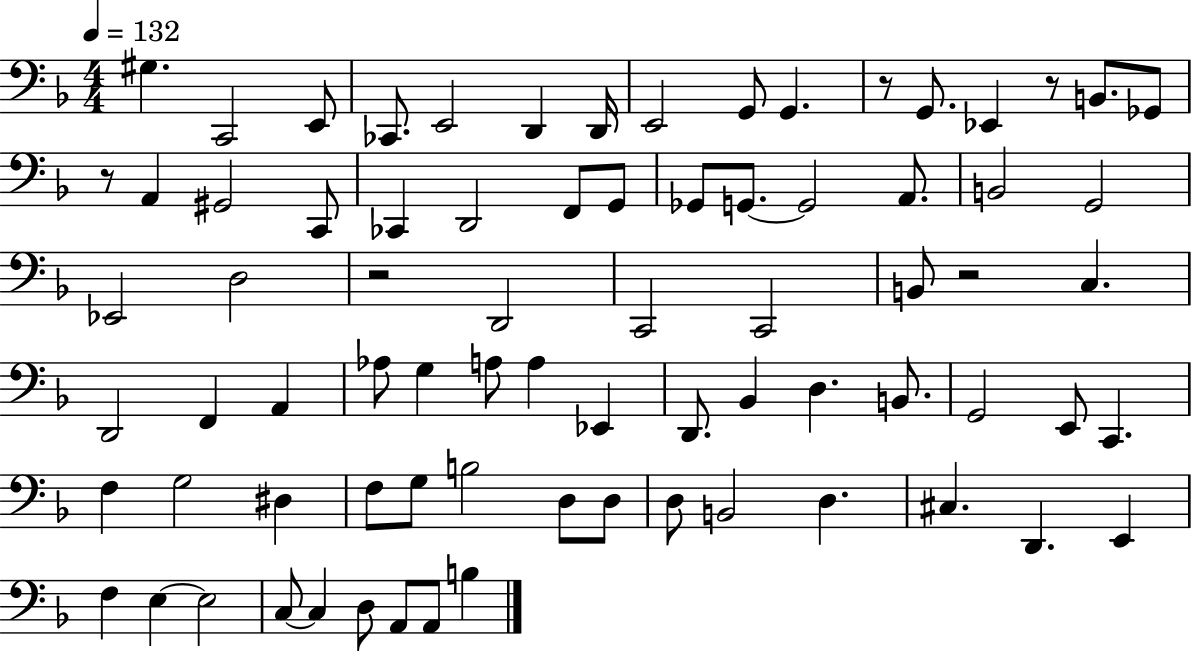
X:1
T:
M:4/4
L:1/8
Q:1/4=132
K:F clef=bass
^G,3 C,,4 E,, | _C,,3/2 E,,4 D,,2 D,,/2 | E,,4 G,, G,,3 | z G,,3/2 _E,,2 z =B,,3/2 _G,, |
z A,,2 ^G,,4 C,, | _C,,2 D,,4 F,, G,, | _G,, =G,,3/2- =G,,4 A,,3/2 | =B,,4 G,,4 |
_E,,4 D,4 | z4 D,,4 | C,,4 C,,4 | =B,, z4 C,3 |
D,,4 F,,2 A,,2 | _A, G,2 =A, =A,2 _E,,2 | D,,3/2 B,,2 D,3 =B,,3/2 | G,,4 E,, C,,3 |
F,2 G,4 ^D,2 | F, G, =B,4 D, D, | D, =B,,4 D,3 | ^C,3 D,,3 E,,2 |
F,2 E,2- E,4 | C,- C,2 D, A,, A,, =B,2 |]